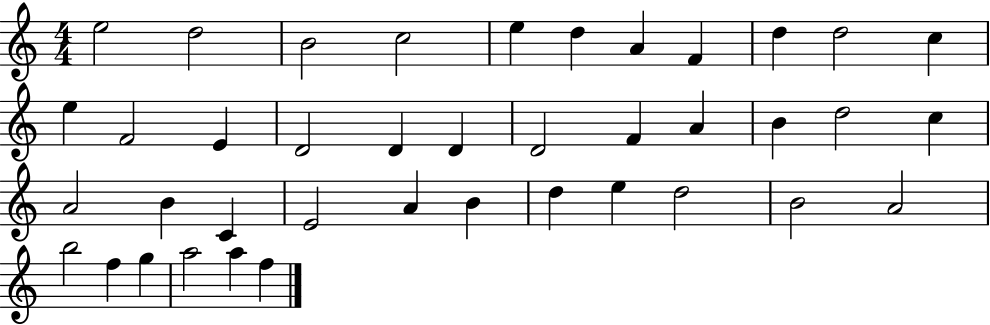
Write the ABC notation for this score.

X:1
T:
M:4/4
L:1/8
K:C
e4 d4 | B4 c4 | e2 d2 A2 F2 | d2 d4 c2 |
e2 F4 E2 | D4 D2 D2 | D4 F2 A2 | B2 d4 c2 |
A4 B2 C2 | E4 A2 B2 | d2 e2 d4 | B4 A4 |
b4 f2 g2 | a4 a2 f2 |]